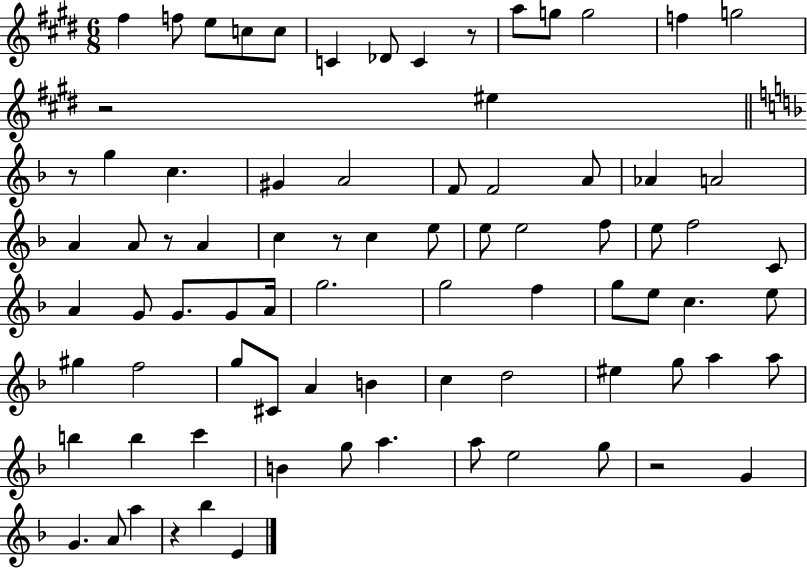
F#5/q F5/e E5/e C5/e C5/e C4/q Db4/e C4/q R/e A5/e G5/e G5/h F5/q G5/h R/h E#5/q R/e G5/q C5/q. G#4/q A4/h F4/e F4/h A4/e Ab4/q A4/h A4/q A4/e R/e A4/q C5/q R/e C5/q E5/e E5/e E5/h F5/e E5/e F5/h C4/e A4/q G4/e G4/e. G4/e A4/s G5/h. G5/h F5/q G5/e E5/e C5/q. E5/e G#5/q F5/h G5/e C#4/e A4/q B4/q C5/q D5/h E#5/q G5/e A5/q A5/e B5/q B5/q C6/q B4/q G5/e A5/q. A5/e E5/h G5/e R/h G4/q G4/q. A4/e A5/q R/q Bb5/q E4/q